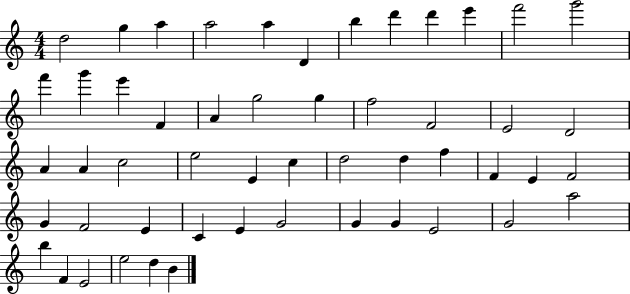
X:1
T:
M:4/4
L:1/8
K:C
d4 g2 a2 | a4 a2 D2 | b2 d'2 d'2 e'2 | f'4 g'4 |
f'2 g'2 e'2 F2 | A2 g4 g2 | f4 F4 | E4 D4 |
A2 A2 c4 | e4 E2 c2 | d4 d2 f2 | F2 E2 F4 |
G2 F4 E2 | C2 E2 G4 | G2 G2 E4 | G4 a4 |
b2 F2 E4 | e4 d2 B2 |]